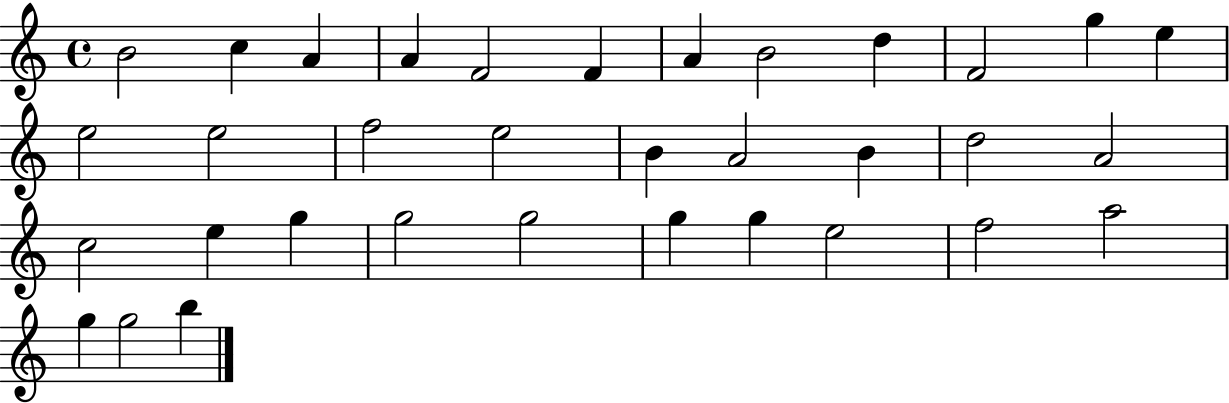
B4/h C5/q A4/q A4/q F4/h F4/q A4/q B4/h D5/q F4/h G5/q E5/q E5/h E5/h F5/h E5/h B4/q A4/h B4/q D5/h A4/h C5/h E5/q G5/q G5/h G5/h G5/q G5/q E5/h F5/h A5/h G5/q G5/h B5/q